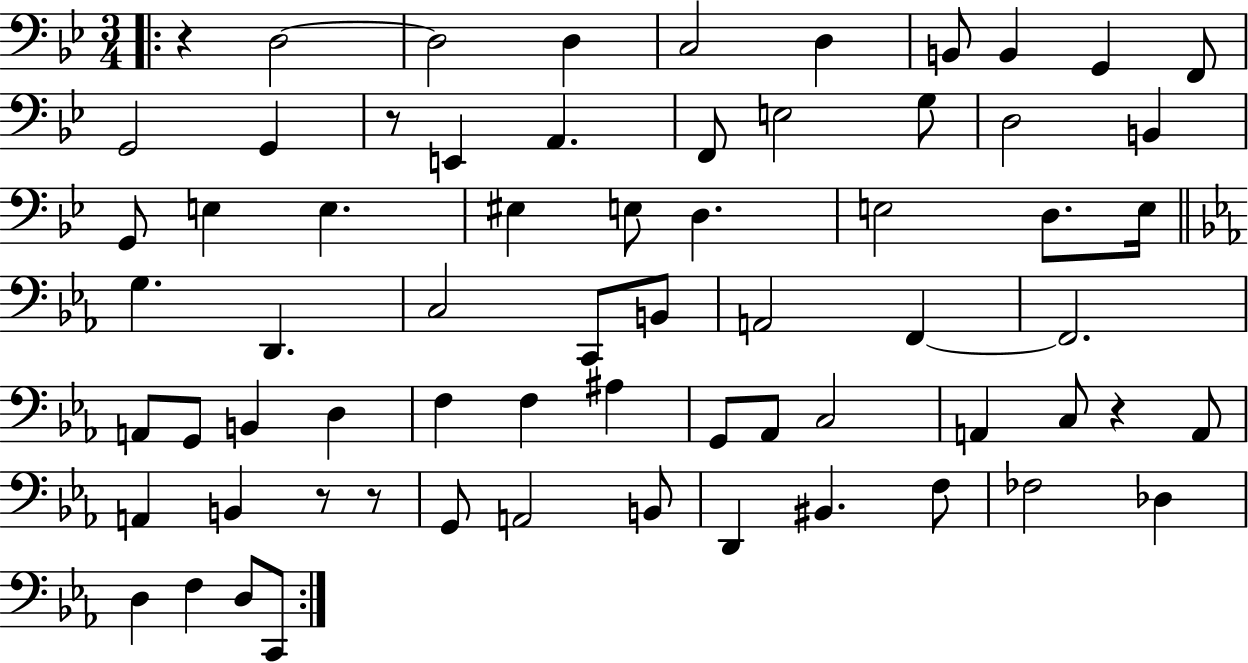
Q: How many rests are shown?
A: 5